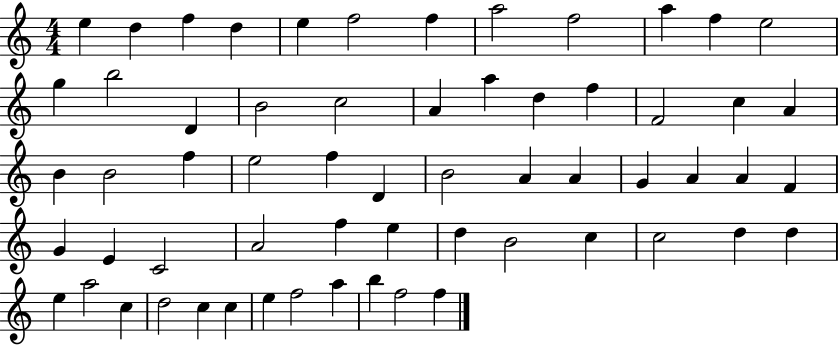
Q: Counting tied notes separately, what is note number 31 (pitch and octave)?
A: B4